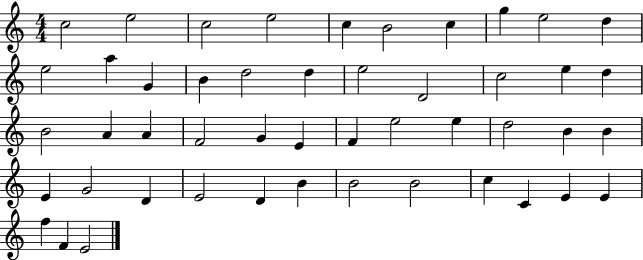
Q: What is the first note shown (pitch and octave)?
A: C5